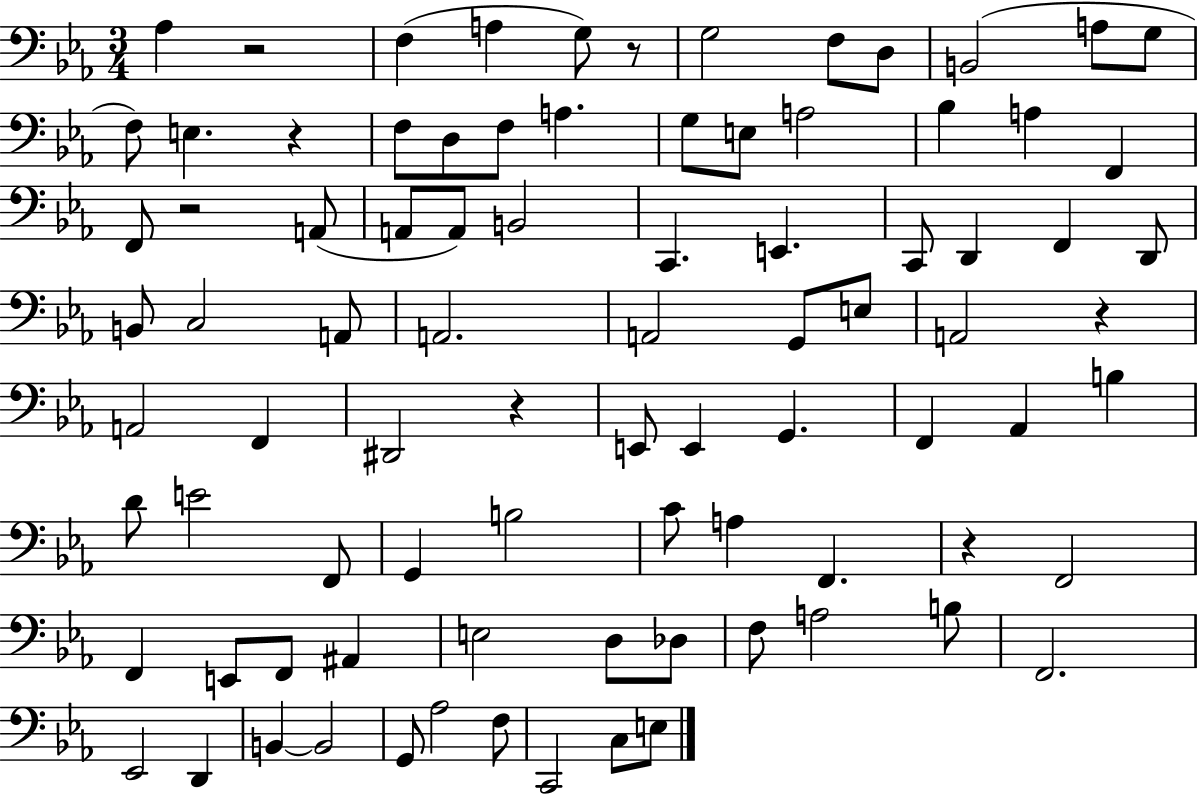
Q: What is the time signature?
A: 3/4